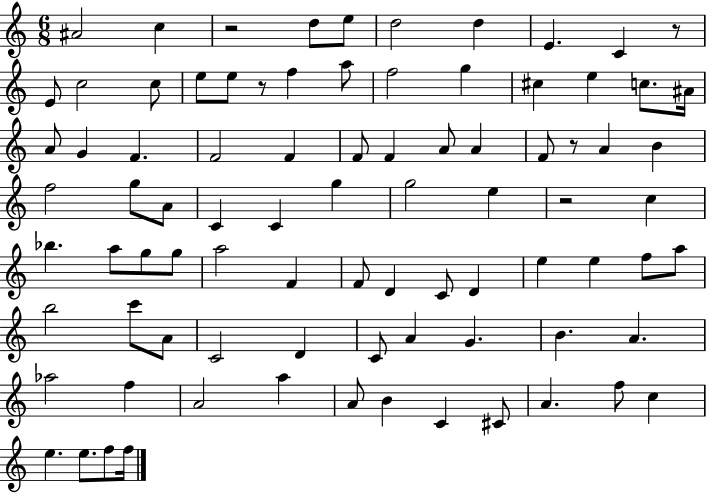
{
  \clef treble
  \numericTimeSignature
  \time 6/8
  \key c \major
  ais'2 c''4 | r2 d''8 e''8 | d''2 d''4 | e'4. c'4 r8 | \break e'8 c''2 c''8 | e''8 e''8 r8 f''4 a''8 | f''2 g''4 | cis''4 e''4 c''8. ais'16 | \break a'8 g'4 f'4. | f'2 f'4 | f'8 f'4 a'8 a'4 | f'8 r8 a'4 b'4 | \break f''2 g''8 a'8 | c'4 c'4 g''4 | g''2 e''4 | r2 c''4 | \break bes''4. a''8 g''8 g''8 | a''2 f'4 | f'8 d'4 c'8 d'4 | e''4 e''4 f''8 a''8 | \break b''2 c'''8 a'8 | c'2 d'4 | c'8 a'4 g'4. | b'4. a'4. | \break aes''2 f''4 | a'2 a''4 | a'8 b'4 c'4 cis'8 | a'4. f''8 c''4 | \break e''4. e''8. f''8 f''16 | \bar "|."
}